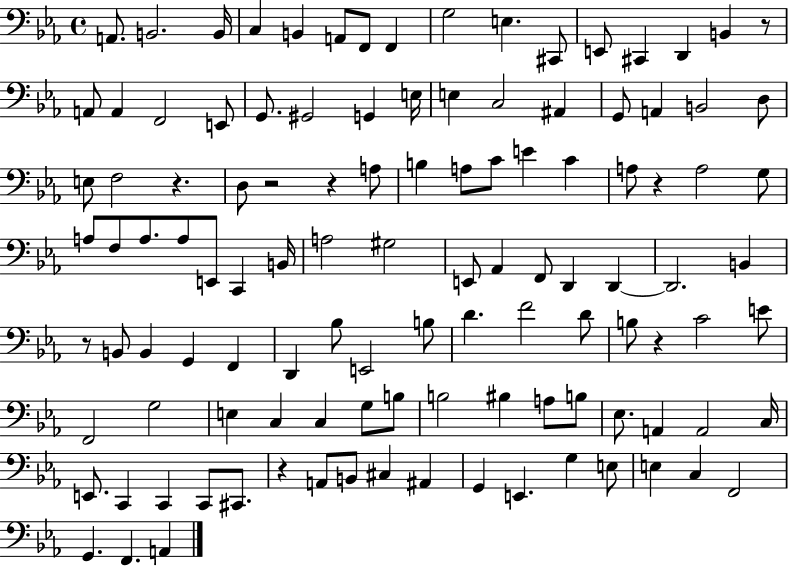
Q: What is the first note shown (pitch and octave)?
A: A2